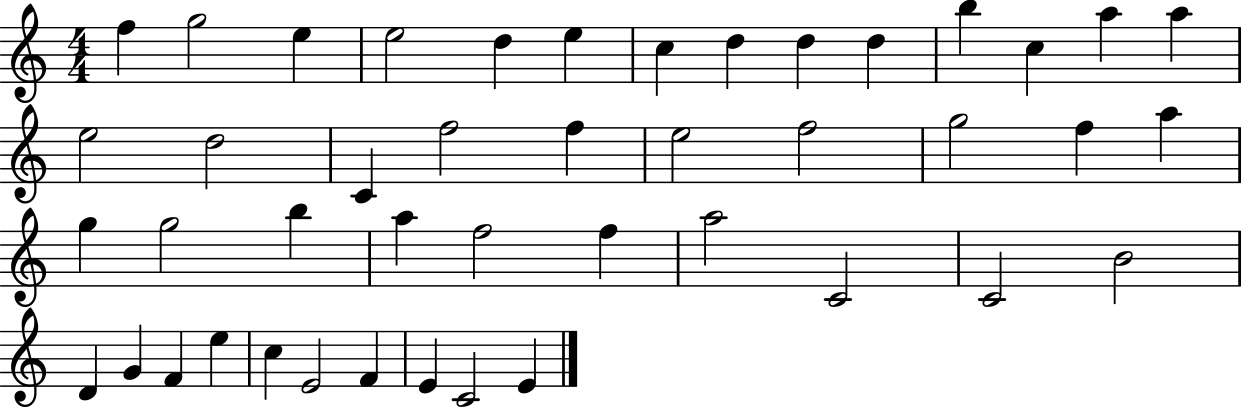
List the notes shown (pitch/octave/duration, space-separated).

F5/q G5/h E5/q E5/h D5/q E5/q C5/q D5/q D5/q D5/q B5/q C5/q A5/q A5/q E5/h D5/h C4/q F5/h F5/q E5/h F5/h G5/h F5/q A5/q G5/q G5/h B5/q A5/q F5/h F5/q A5/h C4/h C4/h B4/h D4/q G4/q F4/q E5/q C5/q E4/h F4/q E4/q C4/h E4/q